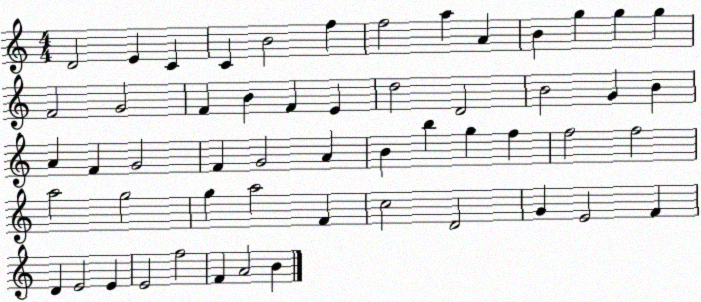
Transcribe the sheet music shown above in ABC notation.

X:1
T:
M:4/4
L:1/8
K:C
D4 E2 C2 | C2 B4 f2 | f4 a2 A2 | B2 g2 g2 g2 |
F4 G4 | F2 B2 F2 E2 | d4 D4 | B4 G2 B2 |
A2 F2 G4 | F2 G4 A2 | B2 b2 g2 f2 | f4 f4 |
a4 g4 | g2 a4 F2 | c4 D4 | G2 E4 F2 |
D2 E4 E2 | E4 f4 | F2 A4 B2 |]